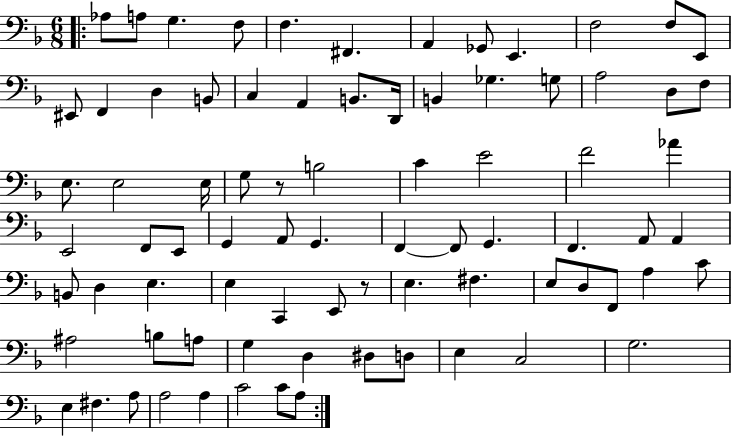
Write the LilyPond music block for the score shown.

{
  \clef bass
  \numericTimeSignature
  \time 6/8
  \key f \major
  \repeat volta 2 { \bar ".|:" aes8 a8 g4. f8 | f4. fis,4. | a,4 ges,8 e,4. | f2 f8 e,8 | \break eis,8 f,4 d4 b,8 | c4 a,4 b,8. d,16 | b,4 ges4. g8 | a2 d8 f8 | \break e8. e2 e16 | g8 r8 b2 | c'4 e'2 | f'2 aes'4 | \break e,2 f,8 e,8 | g,4 a,8 g,4. | f,4~ f,8 g,4. | f,4. a,8 a,4 | \break b,8 d4 e4. | e4 c,4 e,8 r8 | e4. fis4. | e8 d8 f,8 a4 c'8 | \break ais2 b8 a8 | g4 d4 dis8 d8 | e4 c2 | g2. | \break e4 fis4. a8 | a2 a4 | c'2 c'8 a8 | }
}